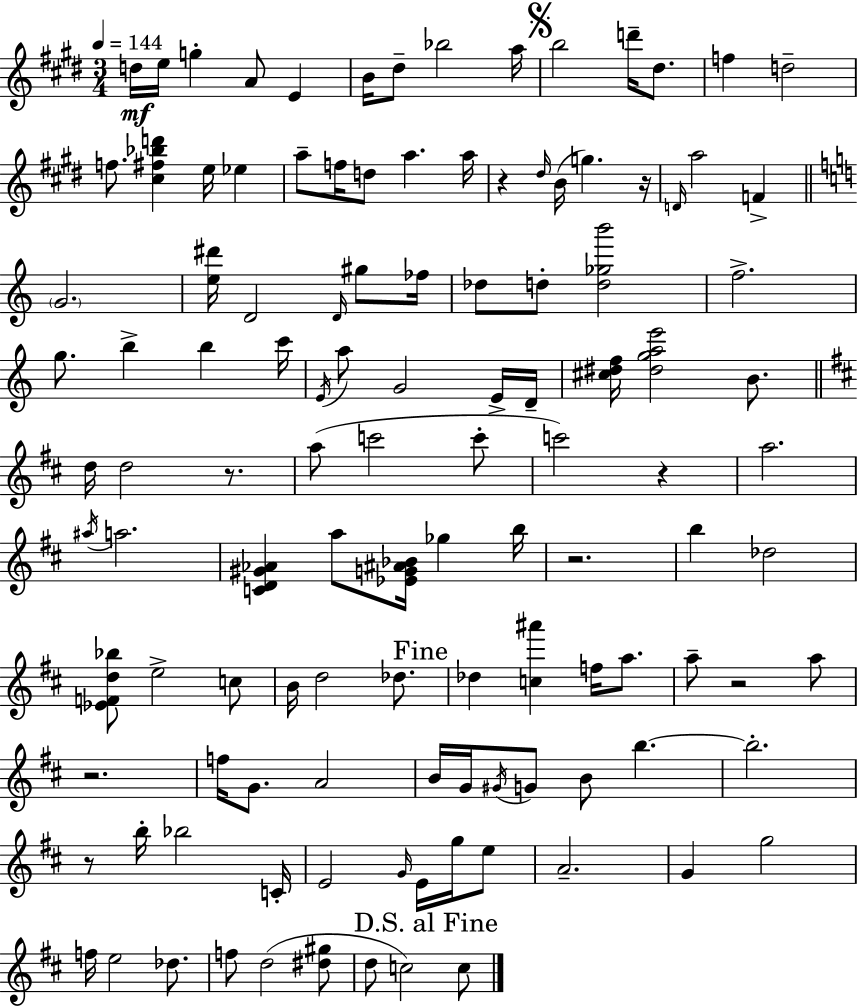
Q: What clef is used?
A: treble